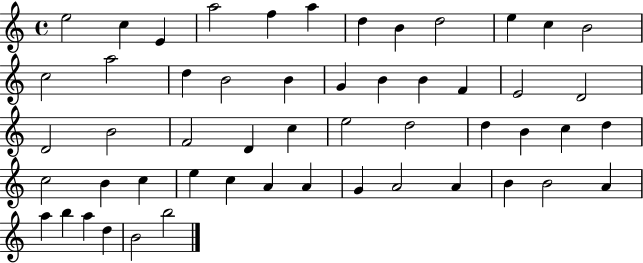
{
  \clef treble
  \time 4/4
  \defaultTimeSignature
  \key c \major
  e''2 c''4 e'4 | a''2 f''4 a''4 | d''4 b'4 d''2 | e''4 c''4 b'2 | \break c''2 a''2 | d''4 b'2 b'4 | g'4 b'4 b'4 f'4 | e'2 d'2 | \break d'2 b'2 | f'2 d'4 c''4 | e''2 d''2 | d''4 b'4 c''4 d''4 | \break c''2 b'4 c''4 | e''4 c''4 a'4 a'4 | g'4 a'2 a'4 | b'4 b'2 a'4 | \break a''4 b''4 a''4 d''4 | b'2 b''2 | \bar "|."
}